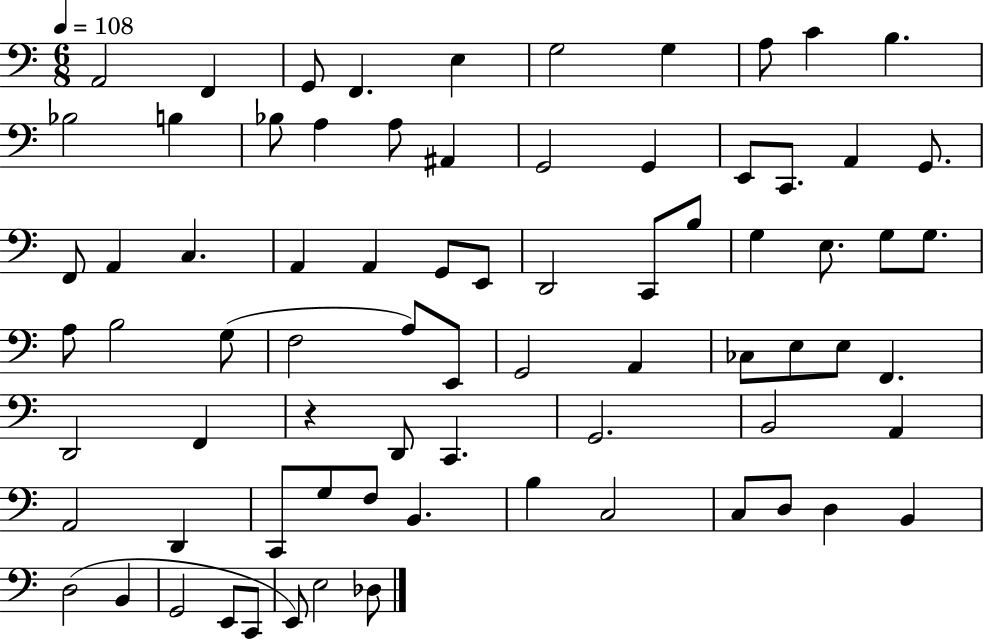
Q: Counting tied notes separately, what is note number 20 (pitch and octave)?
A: C2